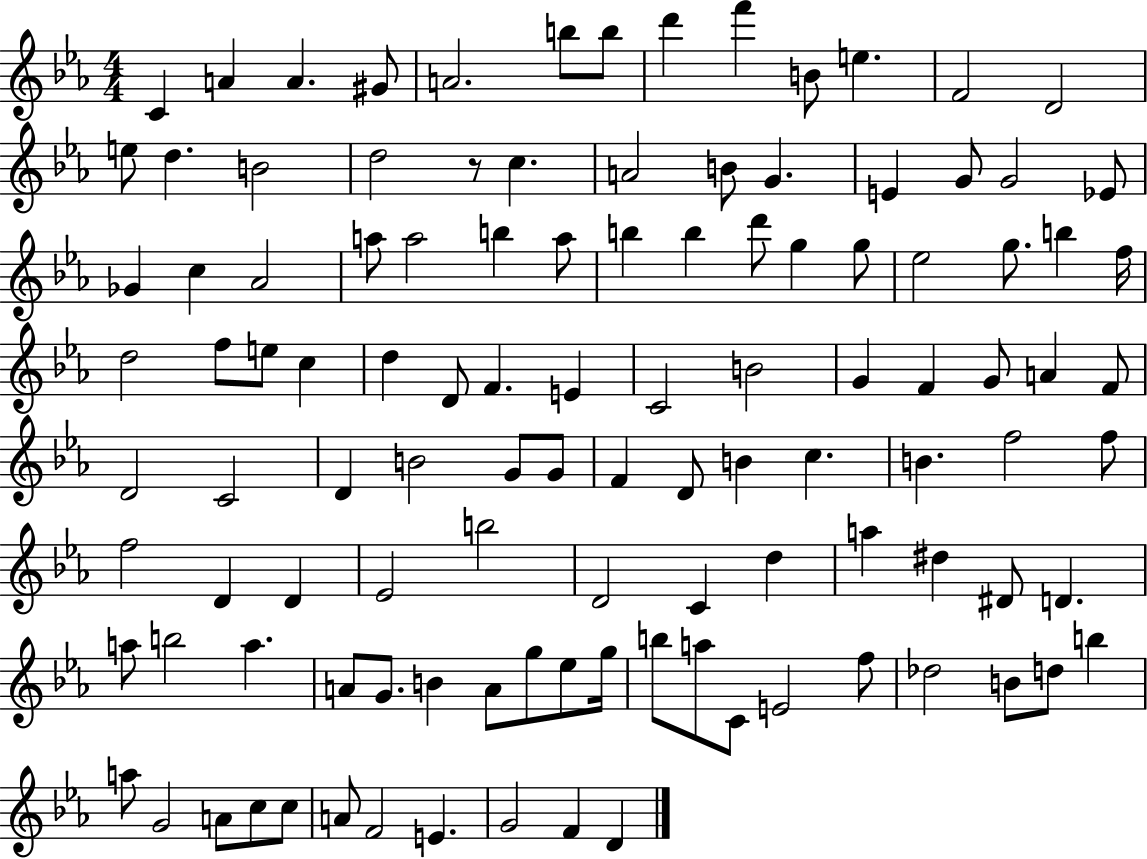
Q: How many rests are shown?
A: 1